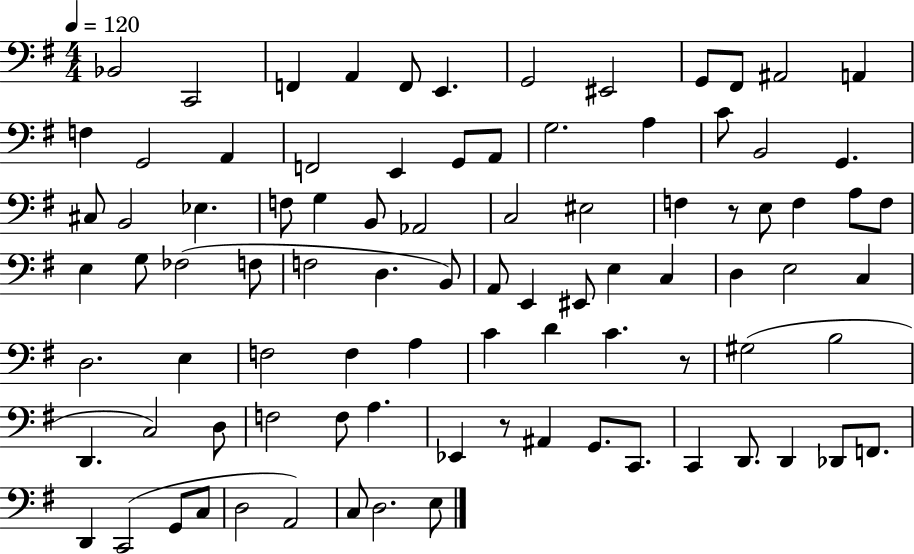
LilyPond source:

{
  \clef bass
  \numericTimeSignature
  \time 4/4
  \key g \major
  \tempo 4 = 120
  bes,2 c,2 | f,4 a,4 f,8 e,4. | g,2 eis,2 | g,8 fis,8 ais,2 a,4 | \break f4 g,2 a,4 | f,2 e,4 g,8 a,8 | g2. a4 | c'8 b,2 g,4. | \break cis8 b,2 ees4. | f8 g4 b,8 aes,2 | c2 eis2 | f4 r8 e8 f4 a8 f8 | \break e4 g8 fes2( f8 | f2 d4. b,8) | a,8 e,4 eis,8 e4 c4 | d4 e2 c4 | \break d2. e4 | f2 f4 a4 | c'4 d'4 c'4. r8 | gis2( b2 | \break d,4. c2) d8 | f2 f8 a4. | ees,4 r8 ais,4 g,8. c,8. | c,4 d,8. d,4 des,8 f,8. | \break d,4 c,2( g,8 c8 | d2 a,2) | c8 d2. e8 | \bar "|."
}